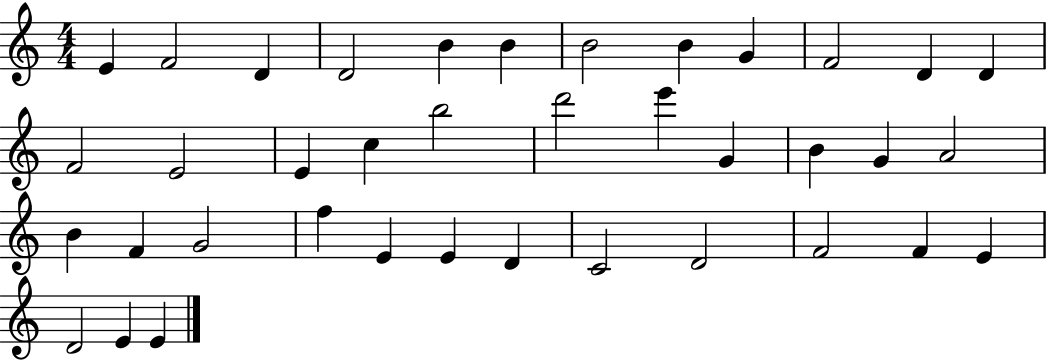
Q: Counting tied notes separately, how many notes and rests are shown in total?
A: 38